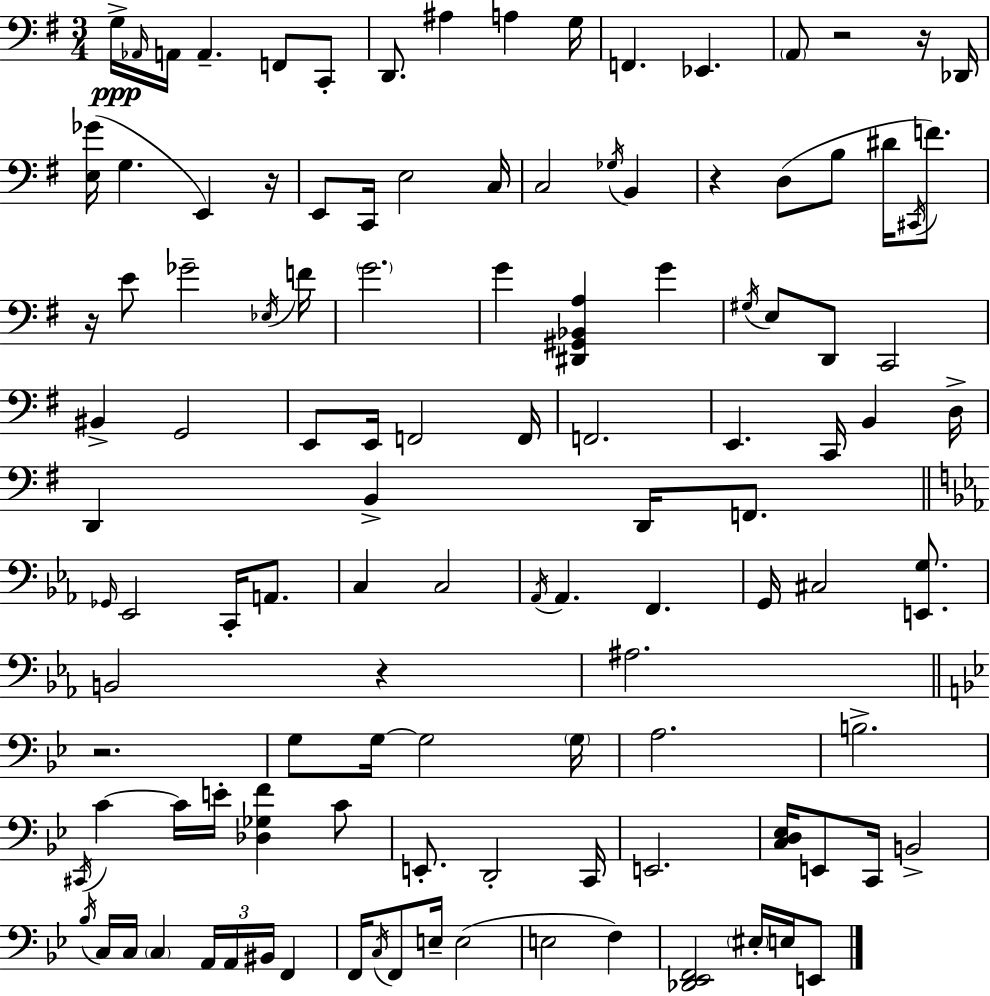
{
  \clef bass
  \numericTimeSignature
  \time 3/4
  \key g \major
  g16->\ppp \grace { aes,16 } a,16 a,4.-- f,8 c,8-. | d,8. ais4 a4 g16 | f,4. ees,4. | \parenthesize a,8 r2 r16 des,16 | \break <e ges'>16( g4. e,4) r16 | e,8 c,16 e2 c16 | c2 \acciaccatura { ges16 } b,4 | r4 d8( b8 dis'16 \acciaccatura { cis,16 } f'8.) | \break r16 e'8 ges'2-- \acciaccatura { ees16 } f'16 | \parenthesize g'2. | g'4 <dis, gis, bes, a>4 g'4 | \acciaccatura { gis16 } e8 d,8 c,2 | \break bis,4-> g,2 | e,8 e,16 f,2 f,16 | f,2. | e,4. c,16 b,4 d16-> | \break d,4 b,4-> d,16 f,8. | \bar "||" \break \key ees \major \grace { ges,16 } ees,2 c,16-. a,8. | c4 c2 | \acciaccatura { aes,16 } aes,4. f,4. | g,16 cis2 <e, g>8. | \break b,2 r4 | ais2. | \bar "||" \break \key bes \major r2. | g8 g16~ g2 \parenthesize g16 | a2. | b2.-> | \break \acciaccatura { cis,16 } c'4~ c'16 e'16-. <des ges f'>4 c'8 | e,8.-. d,2-. c,16 | e,2. | <c d ees>16 e,8 c,16 b,2-> | \break \acciaccatura { bes16 } c16 c16 \parenthesize c4 \tuplet 3/2 { a,16 a,16 bis,16 } f,4 | f,16 \acciaccatura { c16 } f,8 e16-- e2( | e2 f4) | <des, ees, f,>2 \parenthesize eis16-. e16 e,8 | \break \bar "|."
}